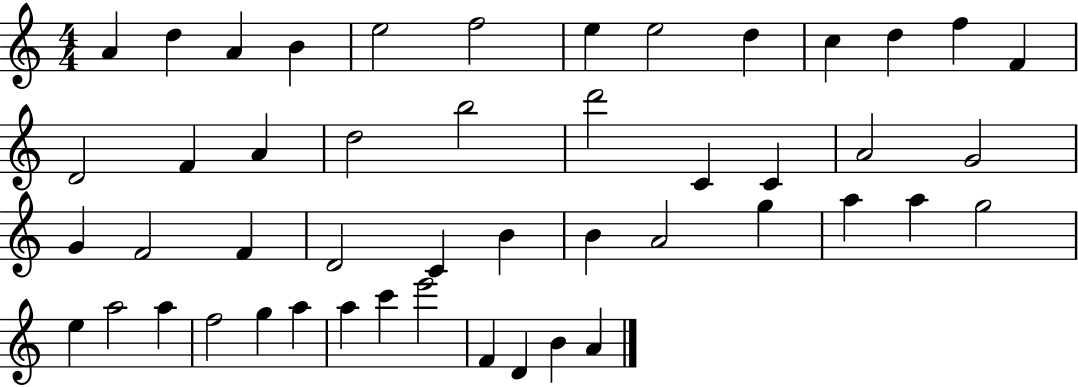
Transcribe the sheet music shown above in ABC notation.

X:1
T:
M:4/4
L:1/8
K:C
A2 d2 A2 B2 | e4 f4 | e2 e4 d2 | c2 d2 f2 F2 |
D4 F2 A2 | d4 b4 | d'4 C2 C2 | A4 G4 |
G2 F4 F2 | D4 C2 B2 | B2 A4 g2 | a2 a2 g4 |
e2 a4 a2 | f4 g2 a2 | a2 c'2 e'4 | F2 D2 B2 A2 |]